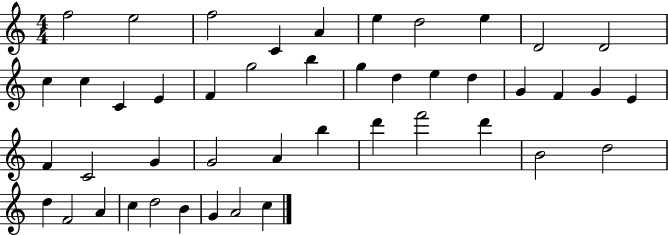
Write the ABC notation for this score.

X:1
T:
M:4/4
L:1/8
K:C
f4 e4 | f4 C2 A2 | e2 d4 e2 | D4 D4 |
c2 c2 C2 E2 | F2 g4 b2 | g2 d2 e2 d2 | G2 F2 G2 E2 |
F2 C4 G2 | G4 A2 b2 | d'2 f'4 d'2 | B4 d4 |
d2 F4 A2 | c2 d4 B2 | G2 A4 c2 |]